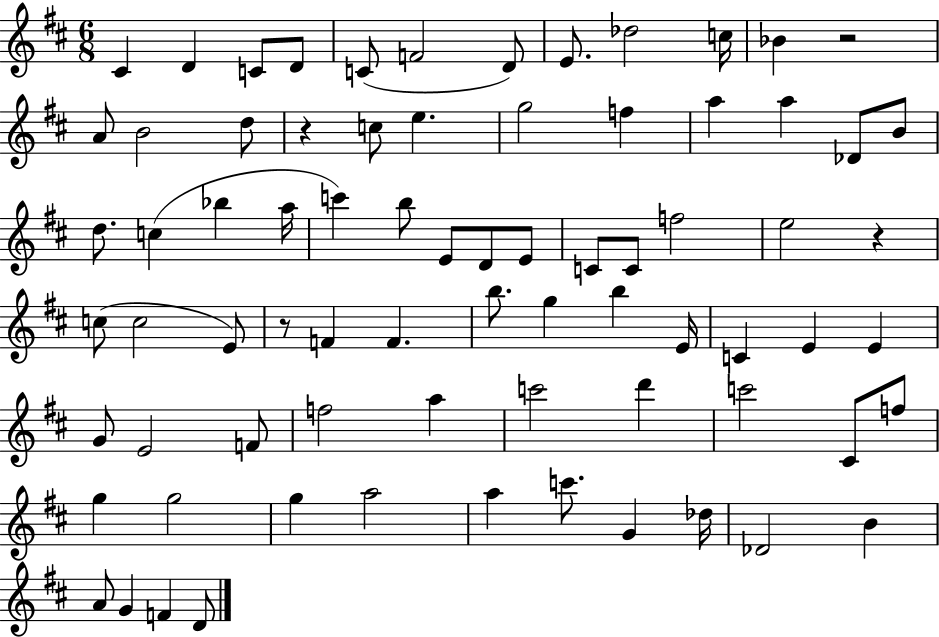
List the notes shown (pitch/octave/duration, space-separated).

C#4/q D4/q C4/e D4/e C4/e F4/h D4/e E4/e. Db5/h C5/s Bb4/q R/h A4/e B4/h D5/e R/q C5/e E5/q. G5/h F5/q A5/q A5/q Db4/e B4/e D5/e. C5/q Bb5/q A5/s C6/q B5/e E4/e D4/e E4/e C4/e C4/e F5/h E5/h R/q C5/e C5/h E4/e R/e F4/q F4/q. B5/e. G5/q B5/q E4/s C4/q E4/q E4/q G4/e E4/h F4/e F5/h A5/q C6/h D6/q C6/h C#4/e F5/e G5/q G5/h G5/q A5/h A5/q C6/e. G4/q Db5/s Db4/h B4/q A4/e G4/q F4/q D4/e